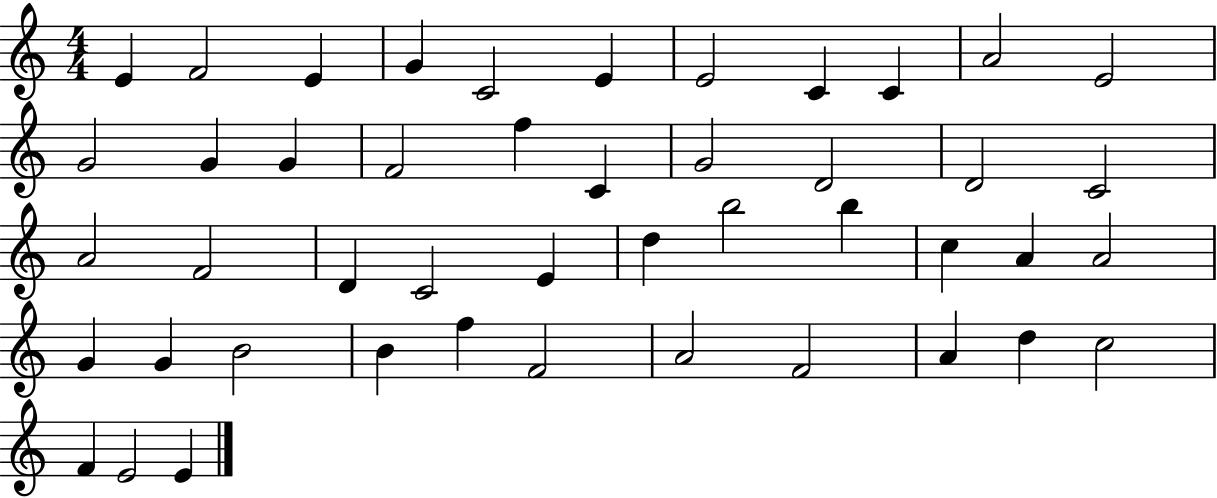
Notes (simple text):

E4/q F4/h E4/q G4/q C4/h E4/q E4/h C4/q C4/q A4/h E4/h G4/h G4/q G4/q F4/h F5/q C4/q G4/h D4/h D4/h C4/h A4/h F4/h D4/q C4/h E4/q D5/q B5/h B5/q C5/q A4/q A4/h G4/q G4/q B4/h B4/q F5/q F4/h A4/h F4/h A4/q D5/q C5/h F4/q E4/h E4/q